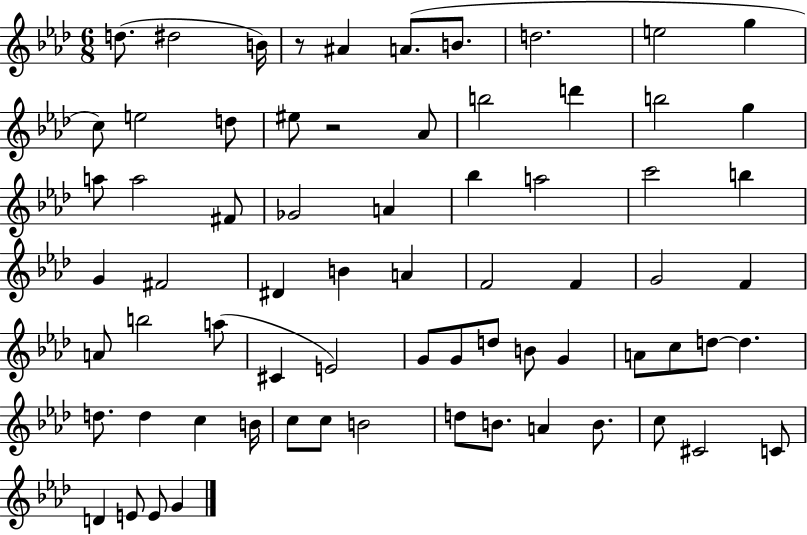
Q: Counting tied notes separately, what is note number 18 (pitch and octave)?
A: G5